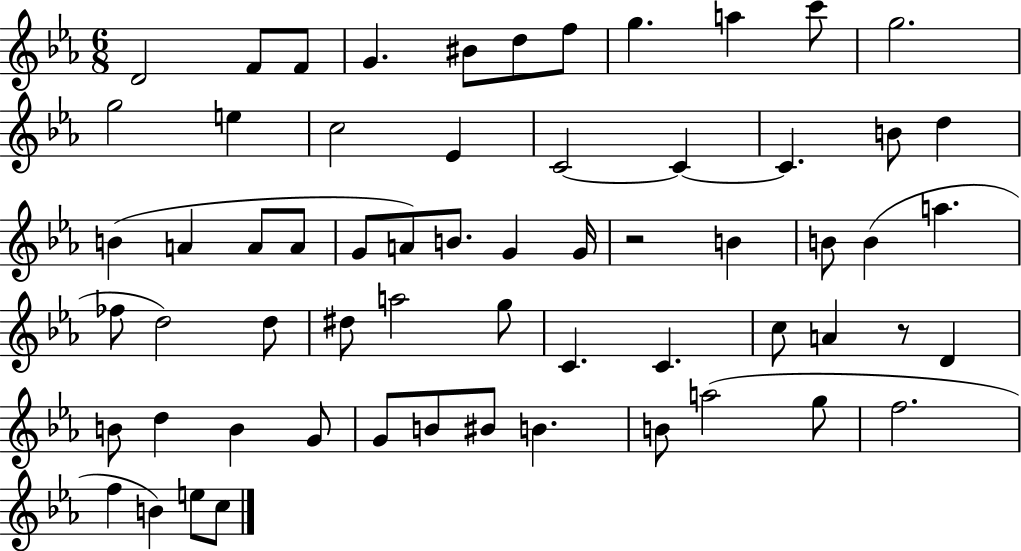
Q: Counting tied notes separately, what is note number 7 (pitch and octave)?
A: F5